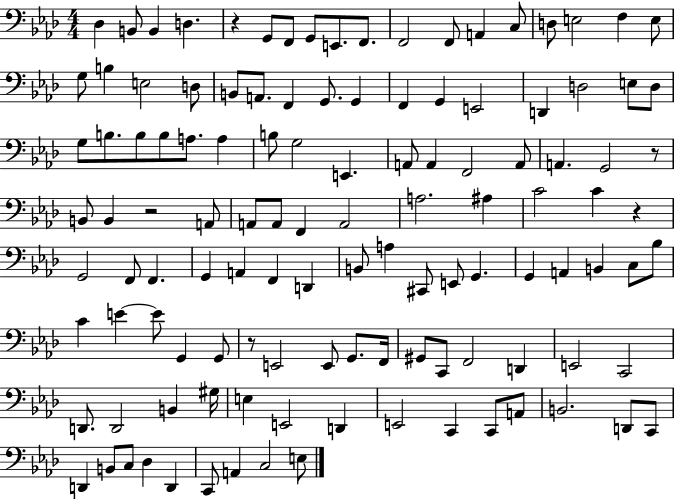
X:1
T:
M:4/4
L:1/8
K:Ab clef=bass
D,2 =B,, =B,,2 =D,3 | z2 G,, F,, G,, =E,,3/2 F,,3/2 | F,,4 F,, =A,,2 C, | =D, =E,4 F,2 =E, |
G, =B,2 =E,4 =D, | =B,, =A,,3/2 F,,2 G,,3/2 G,,2 | F,,2 G,,2 =E,,4 | =D,,2 =D,4 =E, =D, |
G, =B,3/2 =B, =B, =A,3/2 =A,2 | =B, G,4 =E,,3 | =A,, =A,,2 F,,4 =A,, | =A,,3 G,,4 z |
=B,, =B,,2 z4 =A,, | =A,, =A,, F,,2 =A,,4 | =A,6 ^A,2 | C4 C2 z2 |
G,,4 F,, F,,3 | G,,2 =A,,2 F,,2 =D,,2 | =B,, =A,2 ^C,, =E,, G,,3 | G,,2 =A,,2 =B,,2 C, _B, |
C2 =E2- =E G,,2 G,, | z =E,,4 =E,, G,,3/2 F,,/2 | ^G,, C,, F,,4 =D,,2 | =E,,4 C,,4 |
=D,,3/2 =D,,4 =B,,2 ^G,/2 | =E,2 =E,,4 =D,,2 | =E,,4 C,,2 C,, =A,, | =B,,6 =D,, C,, |
=D,,2 =B,, C, _D,2 =D,,2 | C,, =A,,2 C,4 =E, |]